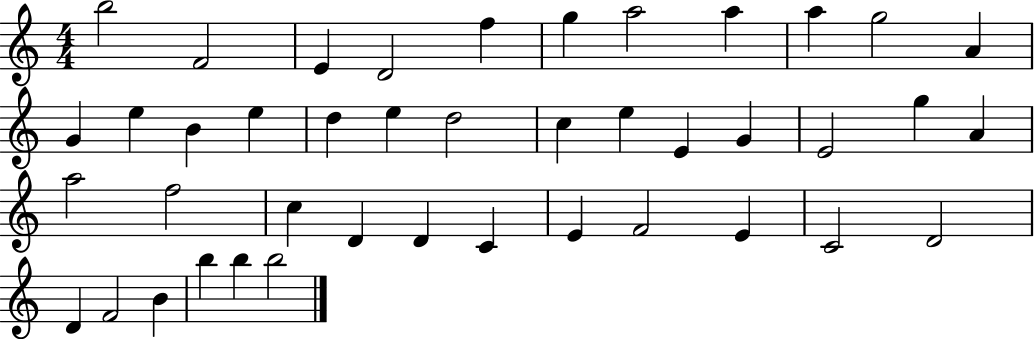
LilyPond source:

{
  \clef treble
  \numericTimeSignature
  \time 4/4
  \key c \major
  b''2 f'2 | e'4 d'2 f''4 | g''4 a''2 a''4 | a''4 g''2 a'4 | \break g'4 e''4 b'4 e''4 | d''4 e''4 d''2 | c''4 e''4 e'4 g'4 | e'2 g''4 a'4 | \break a''2 f''2 | c''4 d'4 d'4 c'4 | e'4 f'2 e'4 | c'2 d'2 | \break d'4 f'2 b'4 | b''4 b''4 b''2 | \bar "|."
}